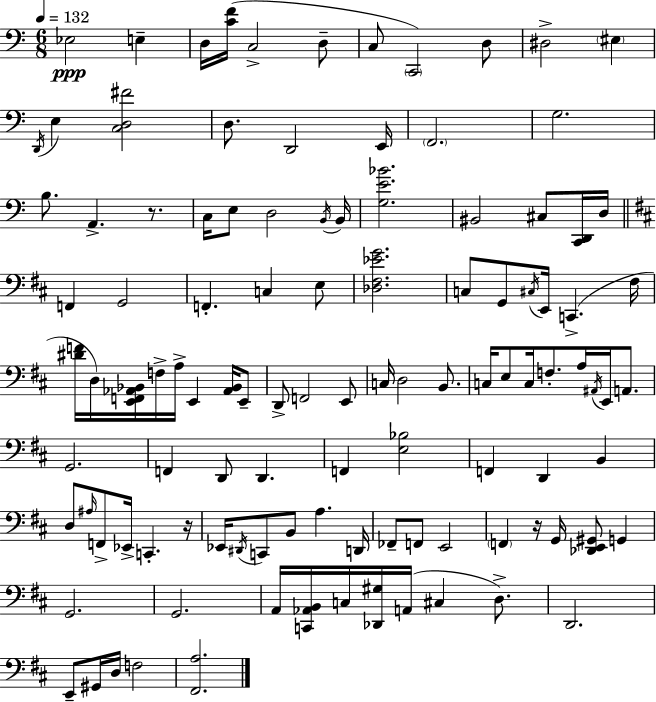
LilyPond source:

{
  \clef bass
  \numericTimeSignature
  \time 6/8
  \key c \major
  \tempo 4 = 132
  ees2\ppp e4-- | d16 <c' f'>16( c2-> d8-- | c8 \parenthesize c,2) d8 | dis2-> \parenthesize eis4 | \break \acciaccatura { d,16 } e4 <c d fis'>2 | d8. d,2 e,16 | \parenthesize f,2. | g2. | \break b8. a,4.-> r8. | c16 e8 d2 \acciaccatura { b,16 } b,16 | <g e' bes'>2. | bis,2 cis8 <c, d,>16 d16 | \break \bar "||" \break \key d \major f,4 g,2 | f,4.-. c4 e8 | <des fis ees' g'>2. | c8 g,8 \acciaccatura { cis16 } e,16 c,4.->( fis16 | \break <dis' f'>16 d16) <e, f, aes, bes,>16 f16-> a16-> e,4 <aes, bes,>16 e,8-- | d,8-> f,2 e,8 | c16 d2 b,8. | c16 e8 c16 f8.-. a16 \acciaccatura { ais,16 } e,16 a,8. | \break g,2. | f,4 d,8 d,4. | f,4 <e bes>2 | f,4 d,4 b,4 | \break d8 \grace { ais16 } f,8-> ees,16-> c,4.-. r16 | ees,16 \acciaccatura { dis,16 } c,8 b,8 a4. d,16 | fes,8-- f,8 e,2 | \parenthesize f,4 r16 g,16 <des, e, gis,>8 g,4 | \break g,2. | g,2. | a,16 <c, aes, b,>16 c16 <des, gis>16 a,16( cis4 d8.->) | d,2. | \break e,8-- gis,16 d16 f2 | <fis, a>2. | \bar "|."
}